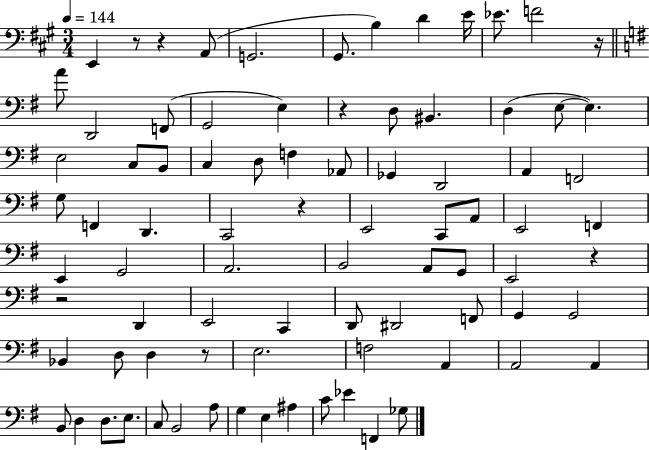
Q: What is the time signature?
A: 3/4